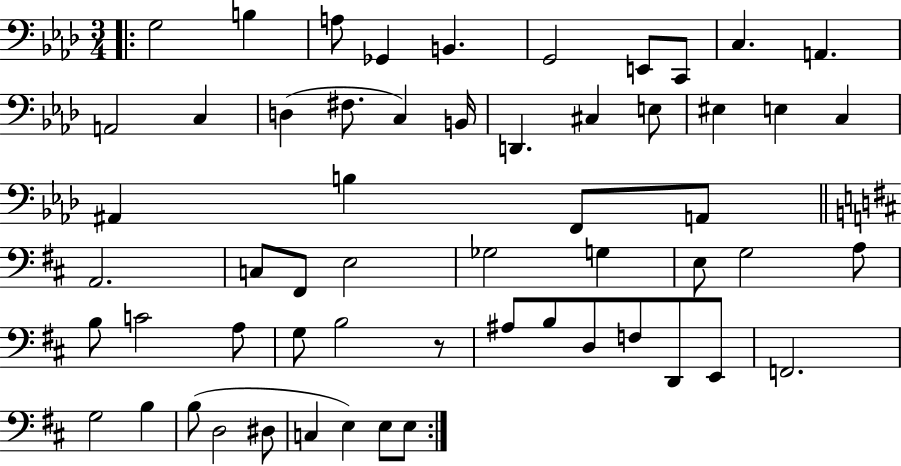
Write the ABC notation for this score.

X:1
T:
M:3/4
L:1/8
K:Ab clef=bass
|: G,4 =B,2 | =A, _G,,2 =B,,3 | G,,4 =E,, C,, | C,3 =A,,3 |
=A,,4 C,2 | (=D,2 ^F,3/2 C,2) =B,,/2 | =D,,3 ^C,2 =E, | ^E,2 =E,2 C,2 |
^A,,2 =B,2 F,, =A,, ||
K:D clef=bass
A,,6 | =C, F,, E,4 | _G,4 =G,2 | E, G,4 A, |
B, =C4 A, | G, B,4 z | ^A, B, D, =F, D,, E,, | =F,,6 |
G,4 B,2 | (B, D,4 ^D, | =C,2 E,2) E, E, :|